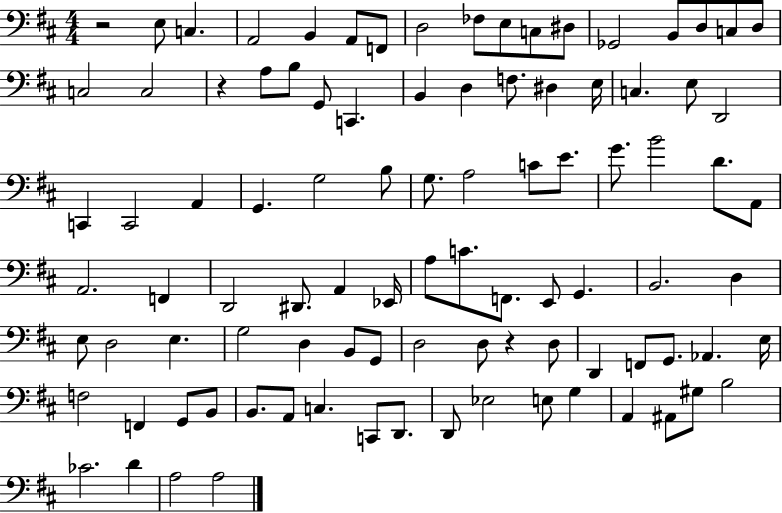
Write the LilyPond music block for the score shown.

{
  \clef bass
  \numericTimeSignature
  \time 4/4
  \key d \major
  r2 e8 c4. | a,2 b,4 a,8 f,8 | d2 fes8 e8 c8 dis8 | ges,2 b,8 d8 c8 d8 | \break c2 c2 | r4 a8 b8 g,8 c,4. | b,4 d4 f8. dis4 e16 | c4. e8 d,2 | \break c,4 c,2 a,4 | g,4. g2 b8 | g8. a2 c'8 e'8. | g'8. b'2 d'8. a,8 | \break a,2. f,4 | d,2 dis,8. a,4 ees,16 | a8 c'8. f,8. e,8 g,4. | b,2. d4 | \break e8 d2 e4. | g2 d4 b,8 g,8 | d2 d8 r4 d8 | d,4 f,8 g,8. aes,4. e16 | \break f2 f,4 g,8 b,8 | b,8. a,8 c4. c,8 d,8. | d,8 ees2 e8 g4 | a,4 ais,8 gis8 b2 | \break ces'2. d'4 | a2 a2 | \bar "|."
}